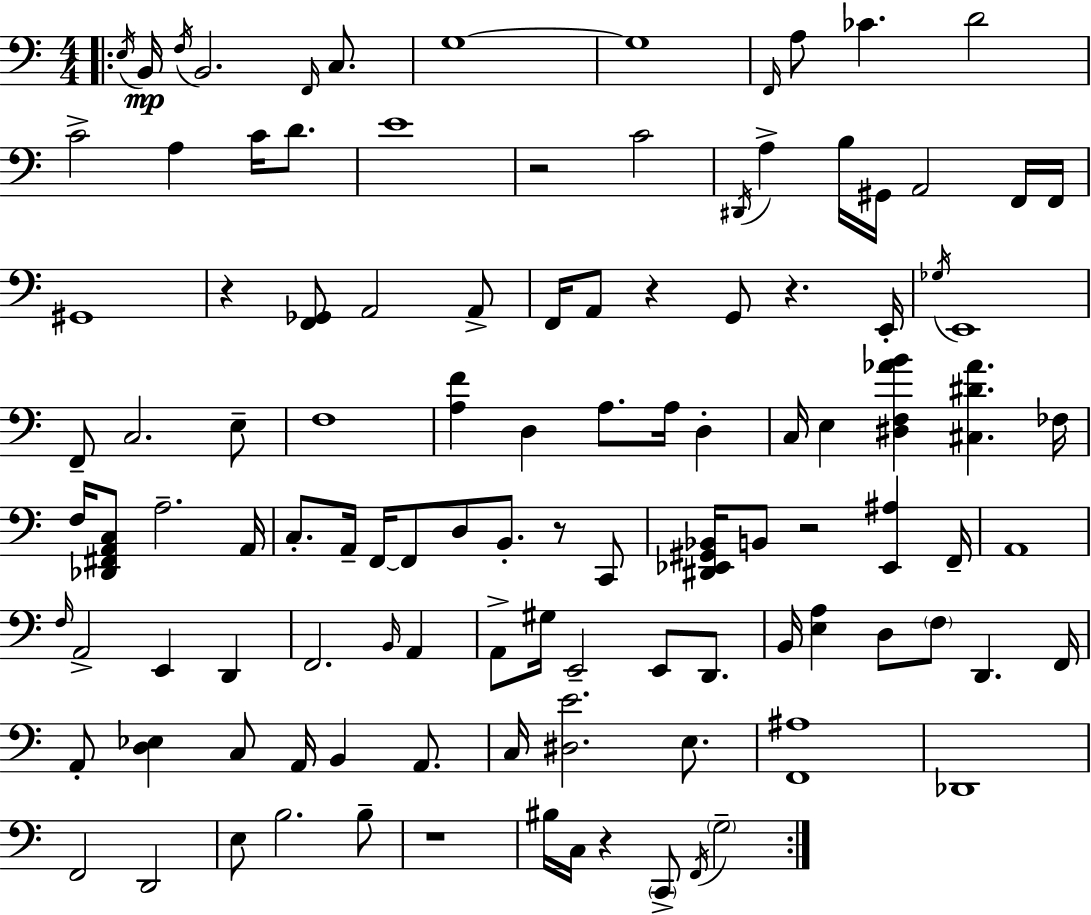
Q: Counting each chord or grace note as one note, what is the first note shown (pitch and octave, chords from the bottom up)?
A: E3